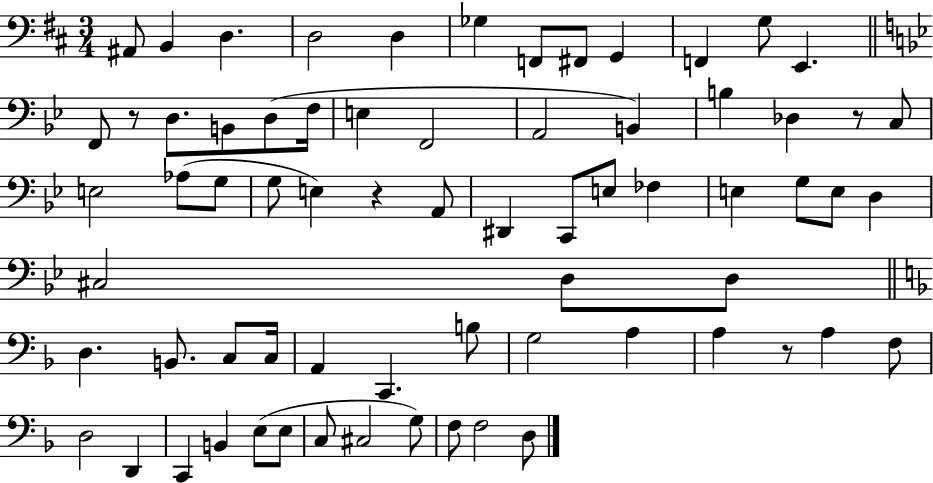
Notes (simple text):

A#2/e B2/q D3/q. D3/h D3/q Gb3/q F2/e F#2/e G2/q F2/q G3/e E2/q. F2/e R/e D3/e. B2/e D3/e F3/s E3/q F2/h A2/h B2/q B3/q Db3/q R/e C3/e E3/h Ab3/e G3/e G3/e E3/q R/q A2/e D#2/q C2/e E3/e Fb3/q E3/q G3/e E3/e D3/q C#3/h D3/e D3/e D3/q. B2/e. C3/e C3/s A2/q C2/q. B3/e G3/h A3/q A3/q R/e A3/q F3/e D3/h D2/q C2/q B2/q E3/e E3/e C3/e C#3/h G3/e F3/e F3/h D3/e